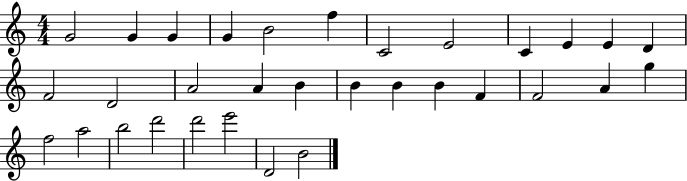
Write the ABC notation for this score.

X:1
T:
M:4/4
L:1/8
K:C
G4 G2 G2 | G2 B4 f2 | C4 E4 | C2 E2 E2 D2 |
F4 D4 | A4 A2 B2 | B2 B2 B2 F2 | F4 A2 g2 |
f4 a4 | b4 d'4 | d'4 e'4 | D4 B4 |]